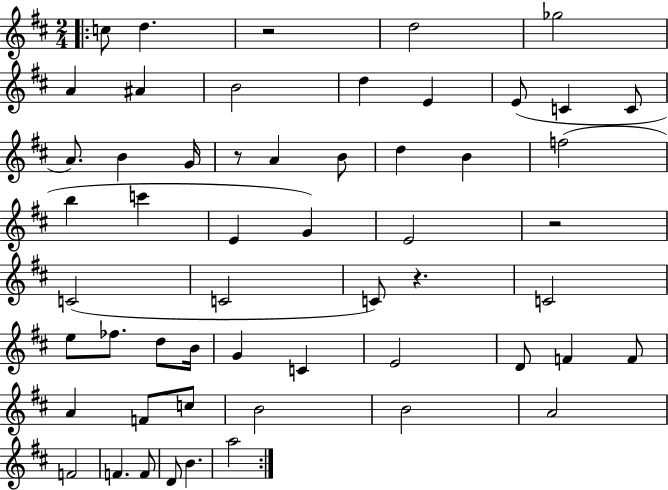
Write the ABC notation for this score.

X:1
T:
M:2/4
L:1/8
K:D
|: =c d3 | z4 | d4 | _g4 |
A2 ^A2 | B4 | d2 E2 | (E =C2 =C |
A3/2) B2 G/2 | z A2 B | d2 B2 | (=f4 |
b2 =c'2 | E2 G2) | E4 | z4 |
(=C4 | =C4 | =C) z3 | =C4 |
e _f3/2 d B/2 | G2 =C2 | E4 | D =F2 =F |
A2 =F =c | B4 | B4 | A4 |
=F4 | =F3 =F | D B3 | a4 :|